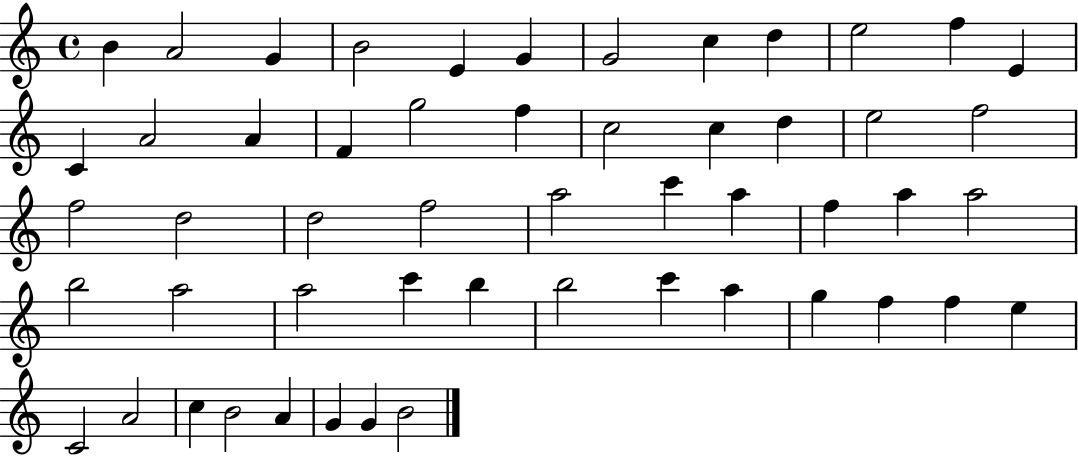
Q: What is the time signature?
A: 4/4